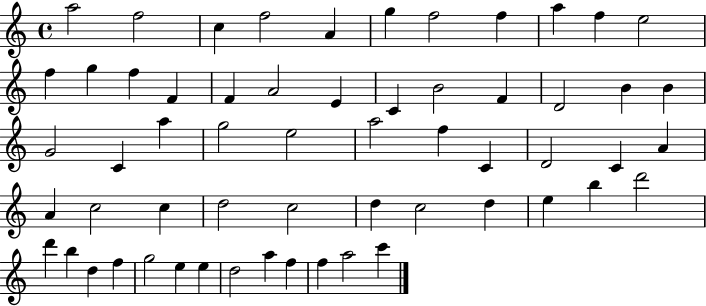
{
  \clef treble
  \time 4/4
  \defaultTimeSignature
  \key c \major
  a''2 f''2 | c''4 f''2 a'4 | g''4 f''2 f''4 | a''4 f''4 e''2 | \break f''4 g''4 f''4 f'4 | f'4 a'2 e'4 | c'4 b'2 f'4 | d'2 b'4 b'4 | \break g'2 c'4 a''4 | g''2 e''2 | a''2 f''4 c'4 | d'2 c'4 a'4 | \break a'4 c''2 c''4 | d''2 c''2 | d''4 c''2 d''4 | e''4 b''4 d'''2 | \break d'''4 b''4 d''4 f''4 | g''2 e''4 e''4 | d''2 a''4 f''4 | f''4 a''2 c'''4 | \break \bar "|."
}